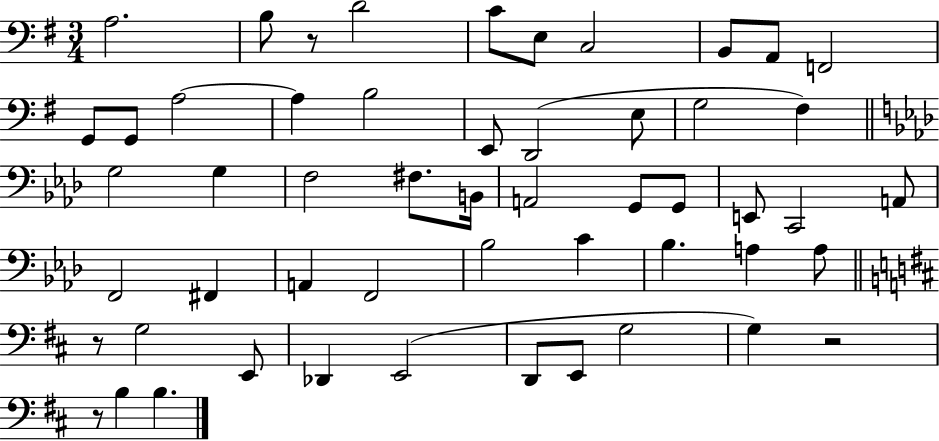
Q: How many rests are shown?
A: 4